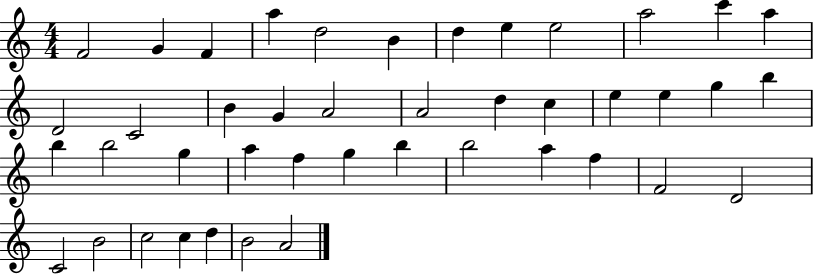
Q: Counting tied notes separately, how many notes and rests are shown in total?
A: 43